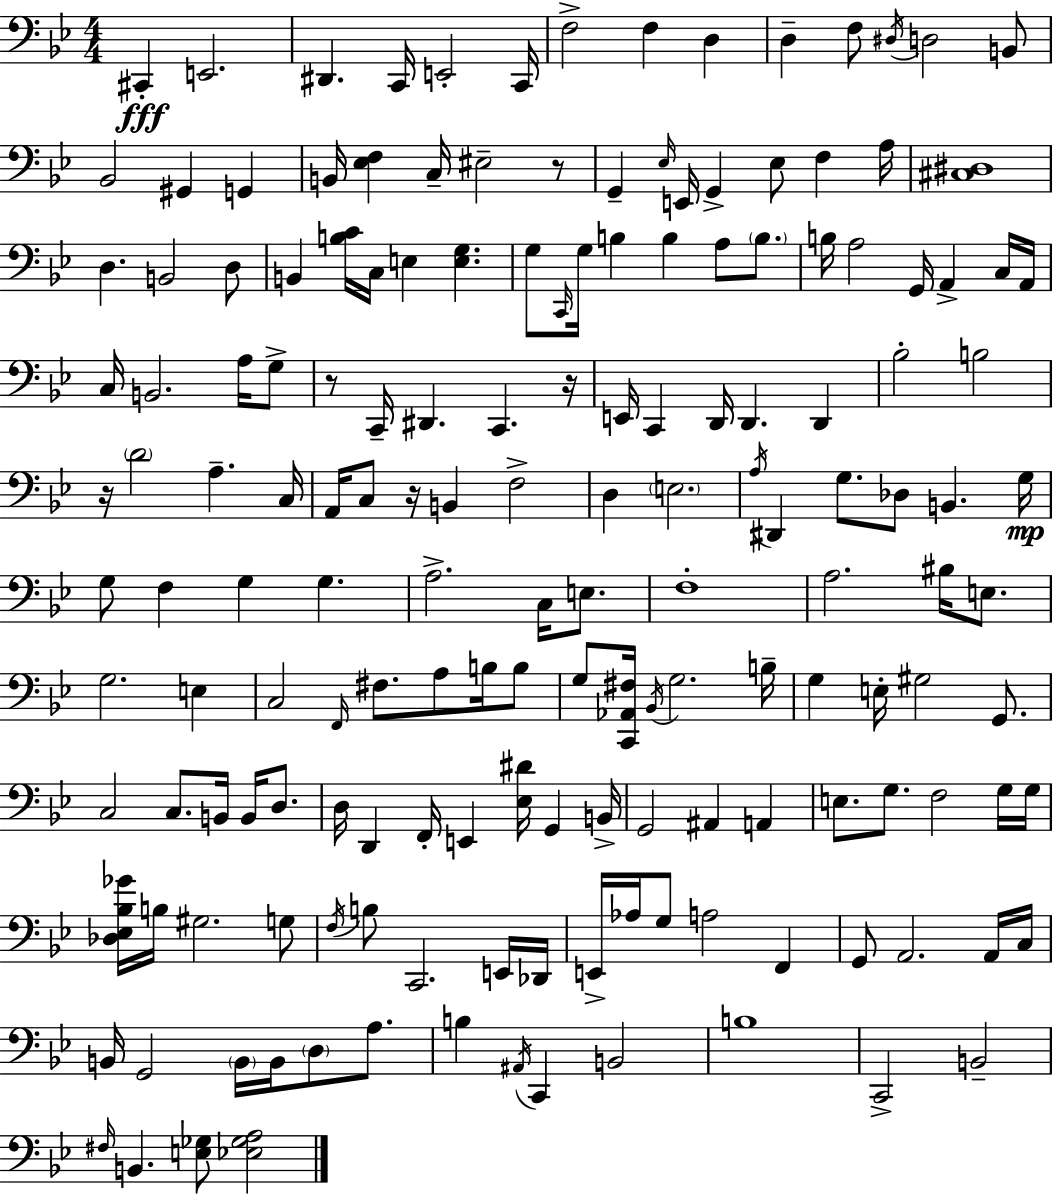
{
  \clef bass
  \numericTimeSignature
  \time 4/4
  \key g \minor
  cis,4-.\fff e,2. | dis,4. c,16 e,2-. c,16 | f2-> f4 d4 | d4-- f8 \acciaccatura { dis16 } d2 b,8 | \break bes,2 gis,4 g,4 | b,16 <ees f>4 c16-- eis2-- r8 | g,4-- \grace { ees16 } e,16 g,4-> ees8 f4 a16 | <cis dis>1 | \break d4. b,2 d8 | b,4 <b c'>16 c16 e4 <e g>4. | g8 \grace { c,16 } g16 b4 b4 a8 \parenthesize b8. | b16 a2 g,16 a,4-> c16 a,16 | \break c16 b,2. a16 g8-> | r8 c,16-- dis,4. c,4. r16 | e,16 c,4 d,16 d,4. d,4 | bes2-. b2 | \break r16 \parenthesize d'2 a4.-- c16 | a,16 c8 r16 b,4 f2-> | d4 \parenthesize e2. | \acciaccatura { a16 } dis,4 g8. des8 b,4. g16\mp | \break g8 f4 g4 g4. | a2.-> c16 e8. | f1-. | a2. bis16 e8. | \break g2. e4 | c2 \grace { f,16 } fis8. a8 b16 b8 | g8 <c, aes, fis>16 \acciaccatura { bes,16 } g2. b16-- | g4 e16-. gis2 g,8. | \break c2 c8. b,16 b,16 d8. | d16 d,4 f,16-. e,4 <ees dis'>16 g,4 b,16-> | g,2 ais,4 a,4 | e8. g8. f2 g16 g16 | \break <des ees bes ges'>16 b16 gis2. g8 | \acciaccatura { f16 } b8 c,2. e,16 des,16 | e,16-> aes16 g8 a2 f,4 | g,8 a,2. a,16 c16 | \break b,16 g,2 \parenthesize b,16 b,16 \parenthesize d8 a8. | b4 \acciaccatura { ais,16 } c,4 b,2 | b1 | c,2-> b,2-- | \break \grace { fis16 } b,4. <e ges>8 <ees ges a>2 | \bar "|."
}